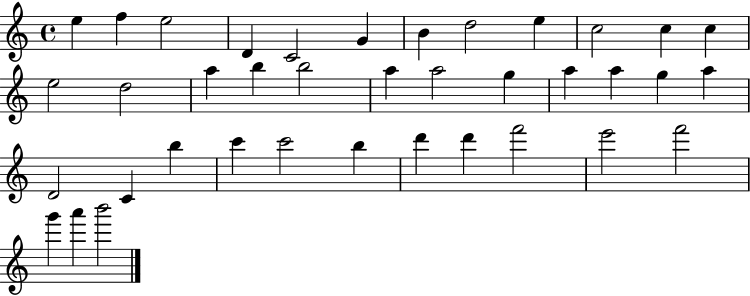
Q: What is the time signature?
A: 4/4